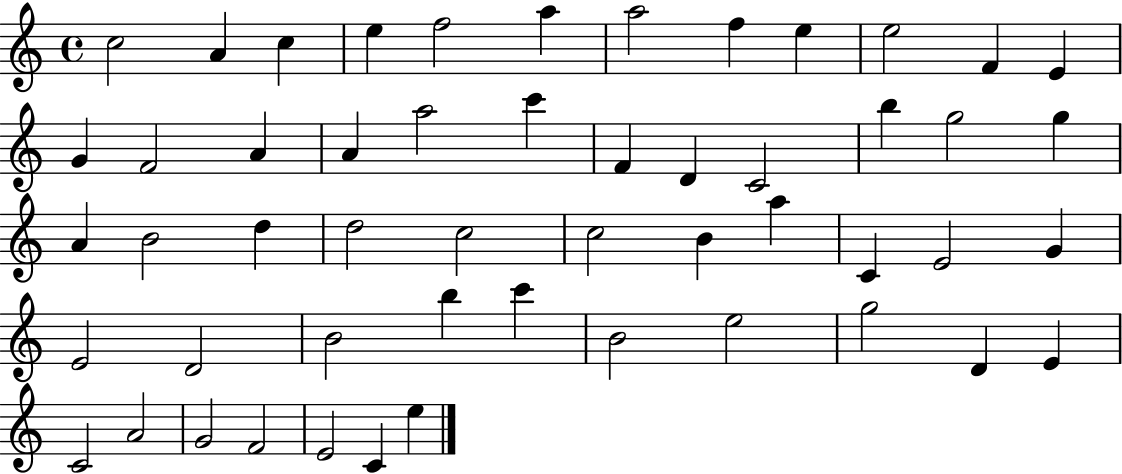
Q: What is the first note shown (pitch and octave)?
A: C5